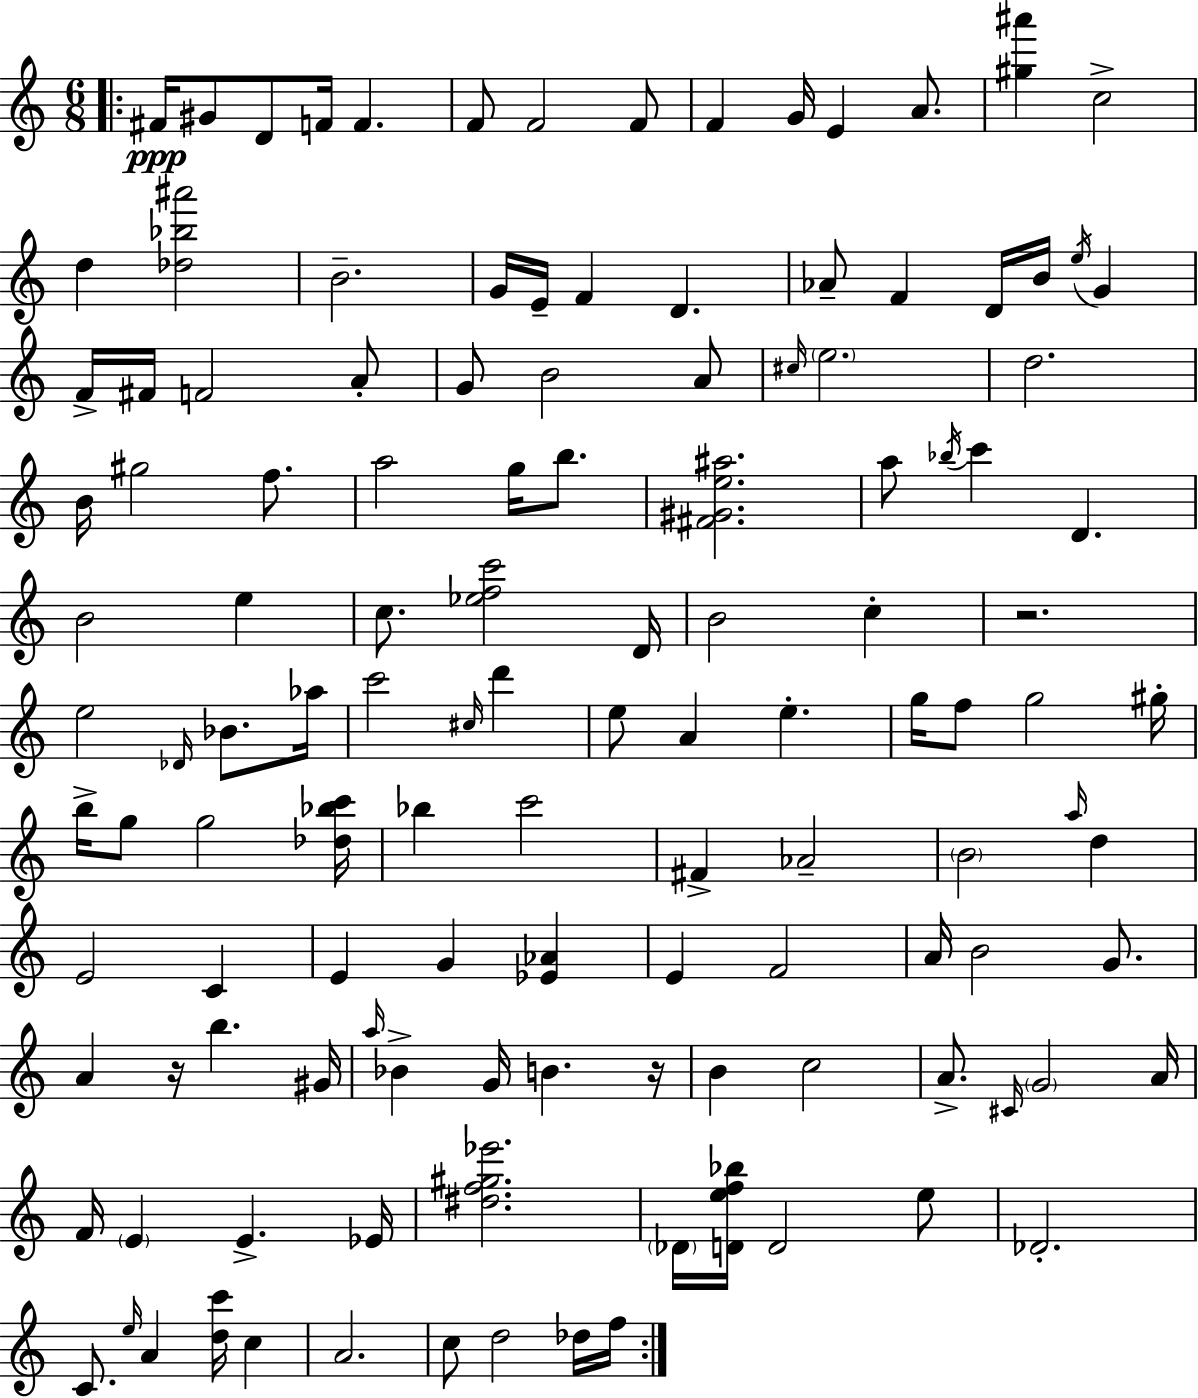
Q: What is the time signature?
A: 6/8